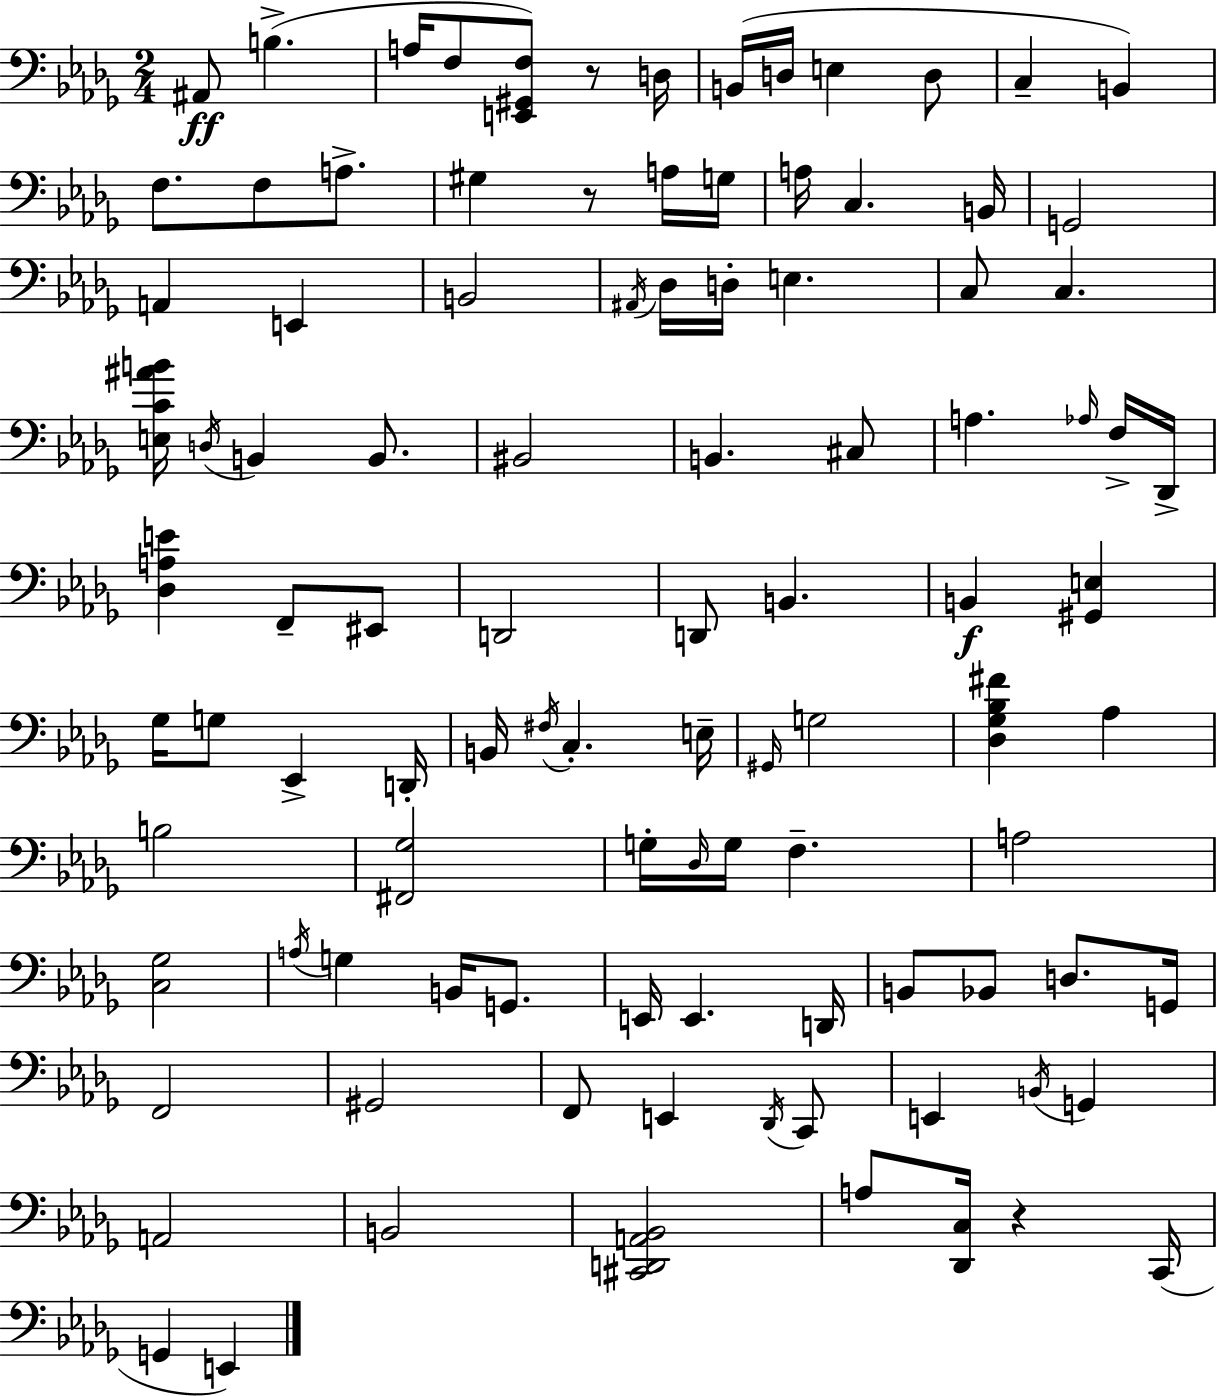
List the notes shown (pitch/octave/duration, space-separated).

A#2/e B3/q. A3/s F3/e [E2,G#2,F3]/e R/e D3/s B2/s D3/s E3/q D3/e C3/q B2/q F3/e. F3/e A3/e. G#3/q R/e A3/s G3/s A3/s C3/q. B2/s G2/h A2/q E2/q B2/h {A#2/s} Db3/s D3/s E3/q. C3/e C3/q. [E3,C4,A#4,B4]/s {D3/s} B2/q B2/e. B#2/h B2/q. C#3/e A3/q. {Ab3/s} F3/s Db2/s [Db3,A3,E4]/q F2/e E#2/e D2/h D2/e B2/q. B2/q [G#2,E3]/q Gb3/s G3/e Eb2/q D2/s B2/s {F#3/s} C3/q. E3/s {G#2/s} G3/h [Db3,Gb3,Bb3,F#4]/q Ab3/q B3/h [F#2,Gb3]/h G3/s {Db3/s} G3/s F3/q. A3/h [C3,Gb3]/h {A3/s} G3/q B2/s G2/e. E2/s E2/q. D2/s B2/e Bb2/e D3/e. G2/s F2/h G#2/h F2/e E2/q {Db2/s} C2/e E2/q {B2/s} G2/q A2/h B2/h [C#2,D2,A2,Bb2]/h A3/e [Db2,C3]/s R/q C2/s G2/q E2/q